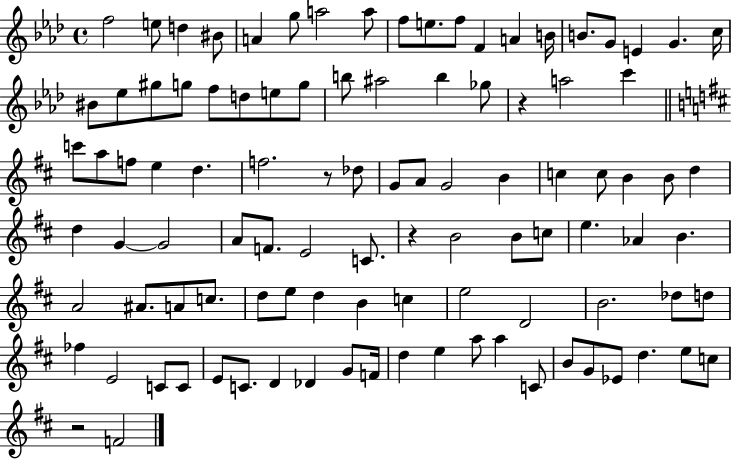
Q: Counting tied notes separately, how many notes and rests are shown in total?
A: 102